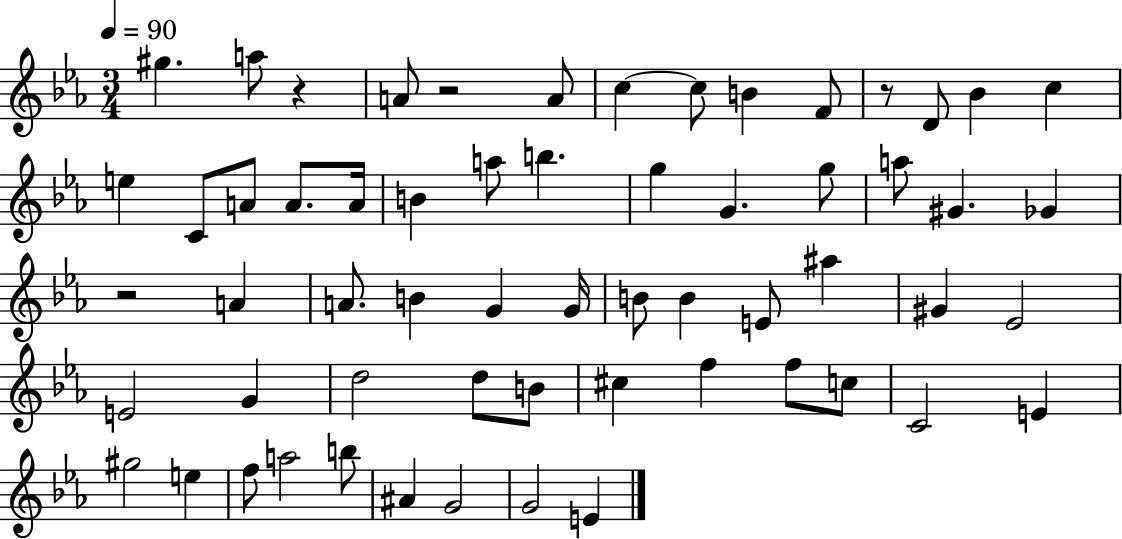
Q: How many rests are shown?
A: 4